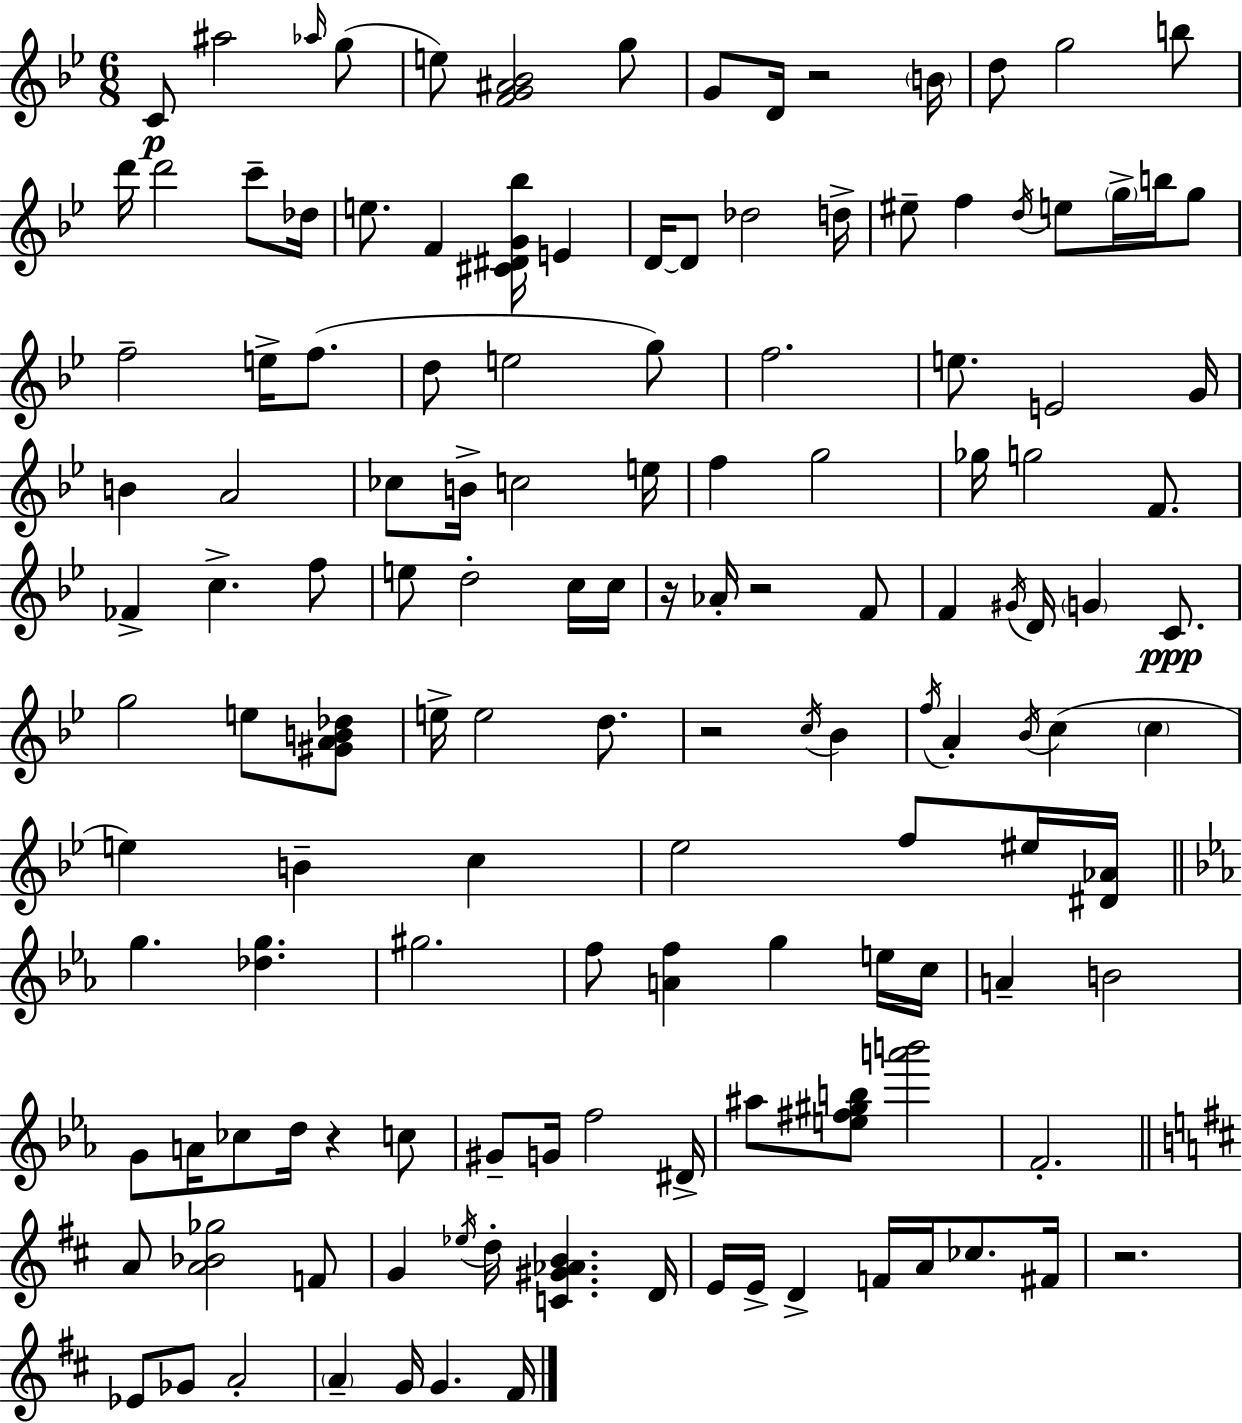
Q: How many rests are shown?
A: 6